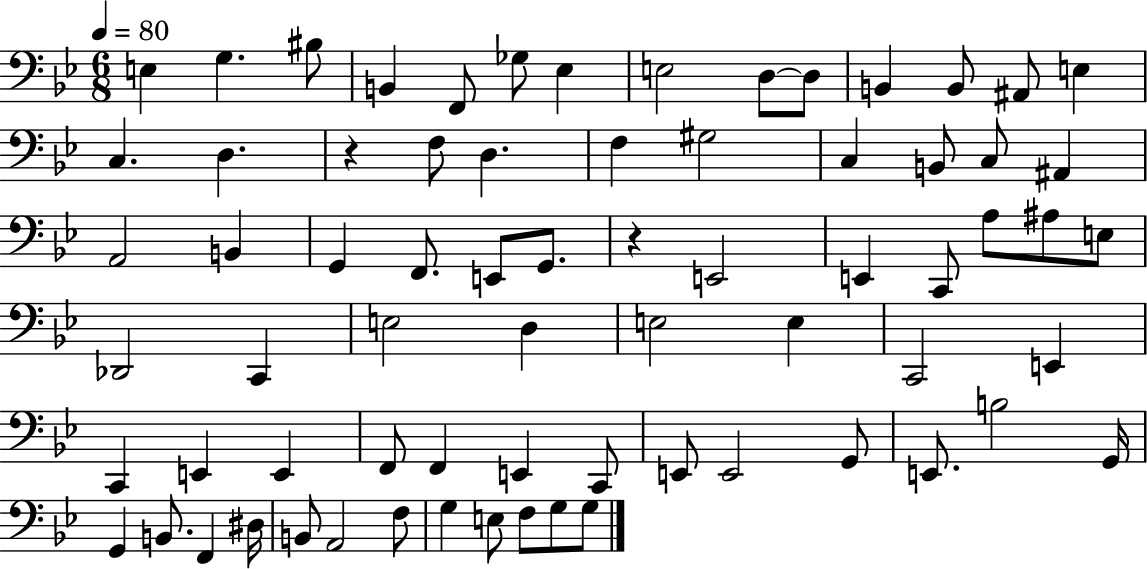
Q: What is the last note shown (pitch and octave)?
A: G3